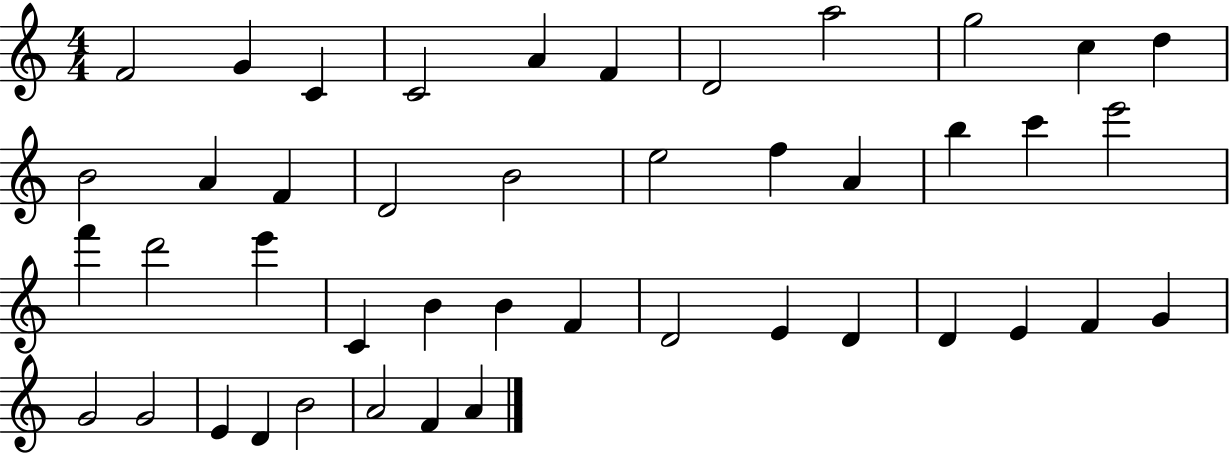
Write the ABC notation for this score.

X:1
T:
M:4/4
L:1/8
K:C
F4 G2 C2 | C4 A2 F2 | D4 a4 | g4 c2 d2 |
B4 A2 F2 | D4 B4 | e4 f2 A2 | b2 c'2 e'4 |
f'2 d'4 e'2 | C2 B2 B2 F2 | D4 E2 D2 | D2 E2 F2 G2 |
G4 G4 | E2 D2 B4 | A4 F2 A2 |]